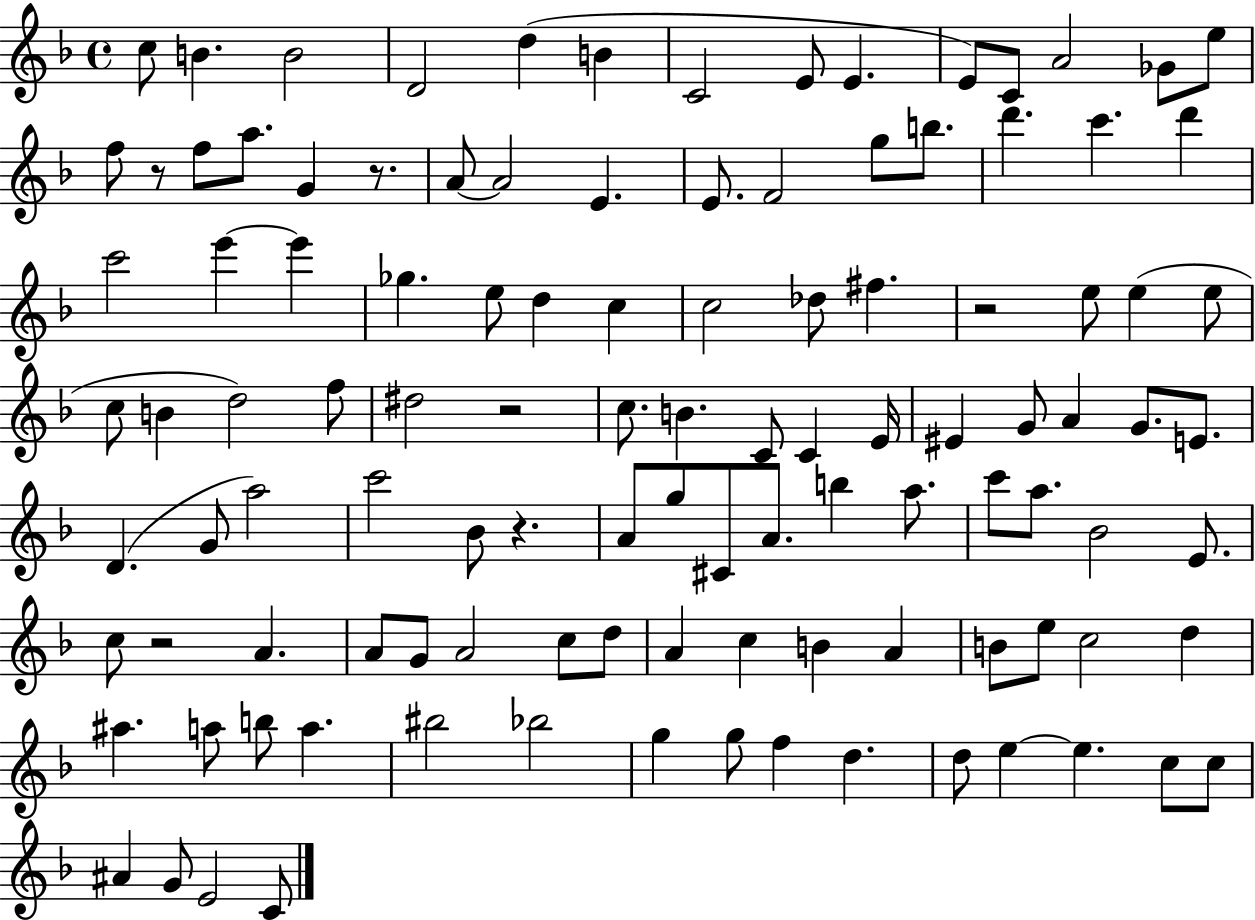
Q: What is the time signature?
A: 4/4